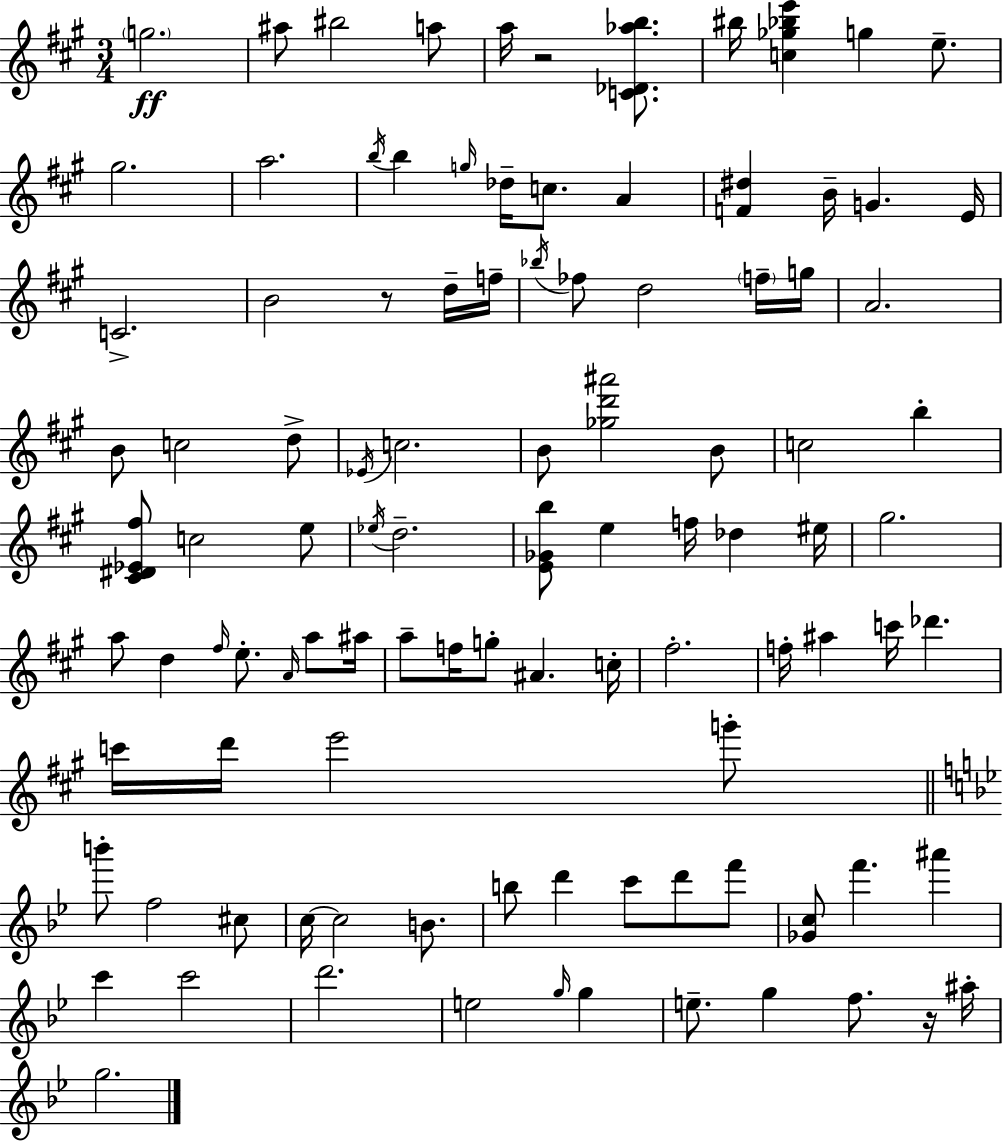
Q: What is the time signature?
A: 3/4